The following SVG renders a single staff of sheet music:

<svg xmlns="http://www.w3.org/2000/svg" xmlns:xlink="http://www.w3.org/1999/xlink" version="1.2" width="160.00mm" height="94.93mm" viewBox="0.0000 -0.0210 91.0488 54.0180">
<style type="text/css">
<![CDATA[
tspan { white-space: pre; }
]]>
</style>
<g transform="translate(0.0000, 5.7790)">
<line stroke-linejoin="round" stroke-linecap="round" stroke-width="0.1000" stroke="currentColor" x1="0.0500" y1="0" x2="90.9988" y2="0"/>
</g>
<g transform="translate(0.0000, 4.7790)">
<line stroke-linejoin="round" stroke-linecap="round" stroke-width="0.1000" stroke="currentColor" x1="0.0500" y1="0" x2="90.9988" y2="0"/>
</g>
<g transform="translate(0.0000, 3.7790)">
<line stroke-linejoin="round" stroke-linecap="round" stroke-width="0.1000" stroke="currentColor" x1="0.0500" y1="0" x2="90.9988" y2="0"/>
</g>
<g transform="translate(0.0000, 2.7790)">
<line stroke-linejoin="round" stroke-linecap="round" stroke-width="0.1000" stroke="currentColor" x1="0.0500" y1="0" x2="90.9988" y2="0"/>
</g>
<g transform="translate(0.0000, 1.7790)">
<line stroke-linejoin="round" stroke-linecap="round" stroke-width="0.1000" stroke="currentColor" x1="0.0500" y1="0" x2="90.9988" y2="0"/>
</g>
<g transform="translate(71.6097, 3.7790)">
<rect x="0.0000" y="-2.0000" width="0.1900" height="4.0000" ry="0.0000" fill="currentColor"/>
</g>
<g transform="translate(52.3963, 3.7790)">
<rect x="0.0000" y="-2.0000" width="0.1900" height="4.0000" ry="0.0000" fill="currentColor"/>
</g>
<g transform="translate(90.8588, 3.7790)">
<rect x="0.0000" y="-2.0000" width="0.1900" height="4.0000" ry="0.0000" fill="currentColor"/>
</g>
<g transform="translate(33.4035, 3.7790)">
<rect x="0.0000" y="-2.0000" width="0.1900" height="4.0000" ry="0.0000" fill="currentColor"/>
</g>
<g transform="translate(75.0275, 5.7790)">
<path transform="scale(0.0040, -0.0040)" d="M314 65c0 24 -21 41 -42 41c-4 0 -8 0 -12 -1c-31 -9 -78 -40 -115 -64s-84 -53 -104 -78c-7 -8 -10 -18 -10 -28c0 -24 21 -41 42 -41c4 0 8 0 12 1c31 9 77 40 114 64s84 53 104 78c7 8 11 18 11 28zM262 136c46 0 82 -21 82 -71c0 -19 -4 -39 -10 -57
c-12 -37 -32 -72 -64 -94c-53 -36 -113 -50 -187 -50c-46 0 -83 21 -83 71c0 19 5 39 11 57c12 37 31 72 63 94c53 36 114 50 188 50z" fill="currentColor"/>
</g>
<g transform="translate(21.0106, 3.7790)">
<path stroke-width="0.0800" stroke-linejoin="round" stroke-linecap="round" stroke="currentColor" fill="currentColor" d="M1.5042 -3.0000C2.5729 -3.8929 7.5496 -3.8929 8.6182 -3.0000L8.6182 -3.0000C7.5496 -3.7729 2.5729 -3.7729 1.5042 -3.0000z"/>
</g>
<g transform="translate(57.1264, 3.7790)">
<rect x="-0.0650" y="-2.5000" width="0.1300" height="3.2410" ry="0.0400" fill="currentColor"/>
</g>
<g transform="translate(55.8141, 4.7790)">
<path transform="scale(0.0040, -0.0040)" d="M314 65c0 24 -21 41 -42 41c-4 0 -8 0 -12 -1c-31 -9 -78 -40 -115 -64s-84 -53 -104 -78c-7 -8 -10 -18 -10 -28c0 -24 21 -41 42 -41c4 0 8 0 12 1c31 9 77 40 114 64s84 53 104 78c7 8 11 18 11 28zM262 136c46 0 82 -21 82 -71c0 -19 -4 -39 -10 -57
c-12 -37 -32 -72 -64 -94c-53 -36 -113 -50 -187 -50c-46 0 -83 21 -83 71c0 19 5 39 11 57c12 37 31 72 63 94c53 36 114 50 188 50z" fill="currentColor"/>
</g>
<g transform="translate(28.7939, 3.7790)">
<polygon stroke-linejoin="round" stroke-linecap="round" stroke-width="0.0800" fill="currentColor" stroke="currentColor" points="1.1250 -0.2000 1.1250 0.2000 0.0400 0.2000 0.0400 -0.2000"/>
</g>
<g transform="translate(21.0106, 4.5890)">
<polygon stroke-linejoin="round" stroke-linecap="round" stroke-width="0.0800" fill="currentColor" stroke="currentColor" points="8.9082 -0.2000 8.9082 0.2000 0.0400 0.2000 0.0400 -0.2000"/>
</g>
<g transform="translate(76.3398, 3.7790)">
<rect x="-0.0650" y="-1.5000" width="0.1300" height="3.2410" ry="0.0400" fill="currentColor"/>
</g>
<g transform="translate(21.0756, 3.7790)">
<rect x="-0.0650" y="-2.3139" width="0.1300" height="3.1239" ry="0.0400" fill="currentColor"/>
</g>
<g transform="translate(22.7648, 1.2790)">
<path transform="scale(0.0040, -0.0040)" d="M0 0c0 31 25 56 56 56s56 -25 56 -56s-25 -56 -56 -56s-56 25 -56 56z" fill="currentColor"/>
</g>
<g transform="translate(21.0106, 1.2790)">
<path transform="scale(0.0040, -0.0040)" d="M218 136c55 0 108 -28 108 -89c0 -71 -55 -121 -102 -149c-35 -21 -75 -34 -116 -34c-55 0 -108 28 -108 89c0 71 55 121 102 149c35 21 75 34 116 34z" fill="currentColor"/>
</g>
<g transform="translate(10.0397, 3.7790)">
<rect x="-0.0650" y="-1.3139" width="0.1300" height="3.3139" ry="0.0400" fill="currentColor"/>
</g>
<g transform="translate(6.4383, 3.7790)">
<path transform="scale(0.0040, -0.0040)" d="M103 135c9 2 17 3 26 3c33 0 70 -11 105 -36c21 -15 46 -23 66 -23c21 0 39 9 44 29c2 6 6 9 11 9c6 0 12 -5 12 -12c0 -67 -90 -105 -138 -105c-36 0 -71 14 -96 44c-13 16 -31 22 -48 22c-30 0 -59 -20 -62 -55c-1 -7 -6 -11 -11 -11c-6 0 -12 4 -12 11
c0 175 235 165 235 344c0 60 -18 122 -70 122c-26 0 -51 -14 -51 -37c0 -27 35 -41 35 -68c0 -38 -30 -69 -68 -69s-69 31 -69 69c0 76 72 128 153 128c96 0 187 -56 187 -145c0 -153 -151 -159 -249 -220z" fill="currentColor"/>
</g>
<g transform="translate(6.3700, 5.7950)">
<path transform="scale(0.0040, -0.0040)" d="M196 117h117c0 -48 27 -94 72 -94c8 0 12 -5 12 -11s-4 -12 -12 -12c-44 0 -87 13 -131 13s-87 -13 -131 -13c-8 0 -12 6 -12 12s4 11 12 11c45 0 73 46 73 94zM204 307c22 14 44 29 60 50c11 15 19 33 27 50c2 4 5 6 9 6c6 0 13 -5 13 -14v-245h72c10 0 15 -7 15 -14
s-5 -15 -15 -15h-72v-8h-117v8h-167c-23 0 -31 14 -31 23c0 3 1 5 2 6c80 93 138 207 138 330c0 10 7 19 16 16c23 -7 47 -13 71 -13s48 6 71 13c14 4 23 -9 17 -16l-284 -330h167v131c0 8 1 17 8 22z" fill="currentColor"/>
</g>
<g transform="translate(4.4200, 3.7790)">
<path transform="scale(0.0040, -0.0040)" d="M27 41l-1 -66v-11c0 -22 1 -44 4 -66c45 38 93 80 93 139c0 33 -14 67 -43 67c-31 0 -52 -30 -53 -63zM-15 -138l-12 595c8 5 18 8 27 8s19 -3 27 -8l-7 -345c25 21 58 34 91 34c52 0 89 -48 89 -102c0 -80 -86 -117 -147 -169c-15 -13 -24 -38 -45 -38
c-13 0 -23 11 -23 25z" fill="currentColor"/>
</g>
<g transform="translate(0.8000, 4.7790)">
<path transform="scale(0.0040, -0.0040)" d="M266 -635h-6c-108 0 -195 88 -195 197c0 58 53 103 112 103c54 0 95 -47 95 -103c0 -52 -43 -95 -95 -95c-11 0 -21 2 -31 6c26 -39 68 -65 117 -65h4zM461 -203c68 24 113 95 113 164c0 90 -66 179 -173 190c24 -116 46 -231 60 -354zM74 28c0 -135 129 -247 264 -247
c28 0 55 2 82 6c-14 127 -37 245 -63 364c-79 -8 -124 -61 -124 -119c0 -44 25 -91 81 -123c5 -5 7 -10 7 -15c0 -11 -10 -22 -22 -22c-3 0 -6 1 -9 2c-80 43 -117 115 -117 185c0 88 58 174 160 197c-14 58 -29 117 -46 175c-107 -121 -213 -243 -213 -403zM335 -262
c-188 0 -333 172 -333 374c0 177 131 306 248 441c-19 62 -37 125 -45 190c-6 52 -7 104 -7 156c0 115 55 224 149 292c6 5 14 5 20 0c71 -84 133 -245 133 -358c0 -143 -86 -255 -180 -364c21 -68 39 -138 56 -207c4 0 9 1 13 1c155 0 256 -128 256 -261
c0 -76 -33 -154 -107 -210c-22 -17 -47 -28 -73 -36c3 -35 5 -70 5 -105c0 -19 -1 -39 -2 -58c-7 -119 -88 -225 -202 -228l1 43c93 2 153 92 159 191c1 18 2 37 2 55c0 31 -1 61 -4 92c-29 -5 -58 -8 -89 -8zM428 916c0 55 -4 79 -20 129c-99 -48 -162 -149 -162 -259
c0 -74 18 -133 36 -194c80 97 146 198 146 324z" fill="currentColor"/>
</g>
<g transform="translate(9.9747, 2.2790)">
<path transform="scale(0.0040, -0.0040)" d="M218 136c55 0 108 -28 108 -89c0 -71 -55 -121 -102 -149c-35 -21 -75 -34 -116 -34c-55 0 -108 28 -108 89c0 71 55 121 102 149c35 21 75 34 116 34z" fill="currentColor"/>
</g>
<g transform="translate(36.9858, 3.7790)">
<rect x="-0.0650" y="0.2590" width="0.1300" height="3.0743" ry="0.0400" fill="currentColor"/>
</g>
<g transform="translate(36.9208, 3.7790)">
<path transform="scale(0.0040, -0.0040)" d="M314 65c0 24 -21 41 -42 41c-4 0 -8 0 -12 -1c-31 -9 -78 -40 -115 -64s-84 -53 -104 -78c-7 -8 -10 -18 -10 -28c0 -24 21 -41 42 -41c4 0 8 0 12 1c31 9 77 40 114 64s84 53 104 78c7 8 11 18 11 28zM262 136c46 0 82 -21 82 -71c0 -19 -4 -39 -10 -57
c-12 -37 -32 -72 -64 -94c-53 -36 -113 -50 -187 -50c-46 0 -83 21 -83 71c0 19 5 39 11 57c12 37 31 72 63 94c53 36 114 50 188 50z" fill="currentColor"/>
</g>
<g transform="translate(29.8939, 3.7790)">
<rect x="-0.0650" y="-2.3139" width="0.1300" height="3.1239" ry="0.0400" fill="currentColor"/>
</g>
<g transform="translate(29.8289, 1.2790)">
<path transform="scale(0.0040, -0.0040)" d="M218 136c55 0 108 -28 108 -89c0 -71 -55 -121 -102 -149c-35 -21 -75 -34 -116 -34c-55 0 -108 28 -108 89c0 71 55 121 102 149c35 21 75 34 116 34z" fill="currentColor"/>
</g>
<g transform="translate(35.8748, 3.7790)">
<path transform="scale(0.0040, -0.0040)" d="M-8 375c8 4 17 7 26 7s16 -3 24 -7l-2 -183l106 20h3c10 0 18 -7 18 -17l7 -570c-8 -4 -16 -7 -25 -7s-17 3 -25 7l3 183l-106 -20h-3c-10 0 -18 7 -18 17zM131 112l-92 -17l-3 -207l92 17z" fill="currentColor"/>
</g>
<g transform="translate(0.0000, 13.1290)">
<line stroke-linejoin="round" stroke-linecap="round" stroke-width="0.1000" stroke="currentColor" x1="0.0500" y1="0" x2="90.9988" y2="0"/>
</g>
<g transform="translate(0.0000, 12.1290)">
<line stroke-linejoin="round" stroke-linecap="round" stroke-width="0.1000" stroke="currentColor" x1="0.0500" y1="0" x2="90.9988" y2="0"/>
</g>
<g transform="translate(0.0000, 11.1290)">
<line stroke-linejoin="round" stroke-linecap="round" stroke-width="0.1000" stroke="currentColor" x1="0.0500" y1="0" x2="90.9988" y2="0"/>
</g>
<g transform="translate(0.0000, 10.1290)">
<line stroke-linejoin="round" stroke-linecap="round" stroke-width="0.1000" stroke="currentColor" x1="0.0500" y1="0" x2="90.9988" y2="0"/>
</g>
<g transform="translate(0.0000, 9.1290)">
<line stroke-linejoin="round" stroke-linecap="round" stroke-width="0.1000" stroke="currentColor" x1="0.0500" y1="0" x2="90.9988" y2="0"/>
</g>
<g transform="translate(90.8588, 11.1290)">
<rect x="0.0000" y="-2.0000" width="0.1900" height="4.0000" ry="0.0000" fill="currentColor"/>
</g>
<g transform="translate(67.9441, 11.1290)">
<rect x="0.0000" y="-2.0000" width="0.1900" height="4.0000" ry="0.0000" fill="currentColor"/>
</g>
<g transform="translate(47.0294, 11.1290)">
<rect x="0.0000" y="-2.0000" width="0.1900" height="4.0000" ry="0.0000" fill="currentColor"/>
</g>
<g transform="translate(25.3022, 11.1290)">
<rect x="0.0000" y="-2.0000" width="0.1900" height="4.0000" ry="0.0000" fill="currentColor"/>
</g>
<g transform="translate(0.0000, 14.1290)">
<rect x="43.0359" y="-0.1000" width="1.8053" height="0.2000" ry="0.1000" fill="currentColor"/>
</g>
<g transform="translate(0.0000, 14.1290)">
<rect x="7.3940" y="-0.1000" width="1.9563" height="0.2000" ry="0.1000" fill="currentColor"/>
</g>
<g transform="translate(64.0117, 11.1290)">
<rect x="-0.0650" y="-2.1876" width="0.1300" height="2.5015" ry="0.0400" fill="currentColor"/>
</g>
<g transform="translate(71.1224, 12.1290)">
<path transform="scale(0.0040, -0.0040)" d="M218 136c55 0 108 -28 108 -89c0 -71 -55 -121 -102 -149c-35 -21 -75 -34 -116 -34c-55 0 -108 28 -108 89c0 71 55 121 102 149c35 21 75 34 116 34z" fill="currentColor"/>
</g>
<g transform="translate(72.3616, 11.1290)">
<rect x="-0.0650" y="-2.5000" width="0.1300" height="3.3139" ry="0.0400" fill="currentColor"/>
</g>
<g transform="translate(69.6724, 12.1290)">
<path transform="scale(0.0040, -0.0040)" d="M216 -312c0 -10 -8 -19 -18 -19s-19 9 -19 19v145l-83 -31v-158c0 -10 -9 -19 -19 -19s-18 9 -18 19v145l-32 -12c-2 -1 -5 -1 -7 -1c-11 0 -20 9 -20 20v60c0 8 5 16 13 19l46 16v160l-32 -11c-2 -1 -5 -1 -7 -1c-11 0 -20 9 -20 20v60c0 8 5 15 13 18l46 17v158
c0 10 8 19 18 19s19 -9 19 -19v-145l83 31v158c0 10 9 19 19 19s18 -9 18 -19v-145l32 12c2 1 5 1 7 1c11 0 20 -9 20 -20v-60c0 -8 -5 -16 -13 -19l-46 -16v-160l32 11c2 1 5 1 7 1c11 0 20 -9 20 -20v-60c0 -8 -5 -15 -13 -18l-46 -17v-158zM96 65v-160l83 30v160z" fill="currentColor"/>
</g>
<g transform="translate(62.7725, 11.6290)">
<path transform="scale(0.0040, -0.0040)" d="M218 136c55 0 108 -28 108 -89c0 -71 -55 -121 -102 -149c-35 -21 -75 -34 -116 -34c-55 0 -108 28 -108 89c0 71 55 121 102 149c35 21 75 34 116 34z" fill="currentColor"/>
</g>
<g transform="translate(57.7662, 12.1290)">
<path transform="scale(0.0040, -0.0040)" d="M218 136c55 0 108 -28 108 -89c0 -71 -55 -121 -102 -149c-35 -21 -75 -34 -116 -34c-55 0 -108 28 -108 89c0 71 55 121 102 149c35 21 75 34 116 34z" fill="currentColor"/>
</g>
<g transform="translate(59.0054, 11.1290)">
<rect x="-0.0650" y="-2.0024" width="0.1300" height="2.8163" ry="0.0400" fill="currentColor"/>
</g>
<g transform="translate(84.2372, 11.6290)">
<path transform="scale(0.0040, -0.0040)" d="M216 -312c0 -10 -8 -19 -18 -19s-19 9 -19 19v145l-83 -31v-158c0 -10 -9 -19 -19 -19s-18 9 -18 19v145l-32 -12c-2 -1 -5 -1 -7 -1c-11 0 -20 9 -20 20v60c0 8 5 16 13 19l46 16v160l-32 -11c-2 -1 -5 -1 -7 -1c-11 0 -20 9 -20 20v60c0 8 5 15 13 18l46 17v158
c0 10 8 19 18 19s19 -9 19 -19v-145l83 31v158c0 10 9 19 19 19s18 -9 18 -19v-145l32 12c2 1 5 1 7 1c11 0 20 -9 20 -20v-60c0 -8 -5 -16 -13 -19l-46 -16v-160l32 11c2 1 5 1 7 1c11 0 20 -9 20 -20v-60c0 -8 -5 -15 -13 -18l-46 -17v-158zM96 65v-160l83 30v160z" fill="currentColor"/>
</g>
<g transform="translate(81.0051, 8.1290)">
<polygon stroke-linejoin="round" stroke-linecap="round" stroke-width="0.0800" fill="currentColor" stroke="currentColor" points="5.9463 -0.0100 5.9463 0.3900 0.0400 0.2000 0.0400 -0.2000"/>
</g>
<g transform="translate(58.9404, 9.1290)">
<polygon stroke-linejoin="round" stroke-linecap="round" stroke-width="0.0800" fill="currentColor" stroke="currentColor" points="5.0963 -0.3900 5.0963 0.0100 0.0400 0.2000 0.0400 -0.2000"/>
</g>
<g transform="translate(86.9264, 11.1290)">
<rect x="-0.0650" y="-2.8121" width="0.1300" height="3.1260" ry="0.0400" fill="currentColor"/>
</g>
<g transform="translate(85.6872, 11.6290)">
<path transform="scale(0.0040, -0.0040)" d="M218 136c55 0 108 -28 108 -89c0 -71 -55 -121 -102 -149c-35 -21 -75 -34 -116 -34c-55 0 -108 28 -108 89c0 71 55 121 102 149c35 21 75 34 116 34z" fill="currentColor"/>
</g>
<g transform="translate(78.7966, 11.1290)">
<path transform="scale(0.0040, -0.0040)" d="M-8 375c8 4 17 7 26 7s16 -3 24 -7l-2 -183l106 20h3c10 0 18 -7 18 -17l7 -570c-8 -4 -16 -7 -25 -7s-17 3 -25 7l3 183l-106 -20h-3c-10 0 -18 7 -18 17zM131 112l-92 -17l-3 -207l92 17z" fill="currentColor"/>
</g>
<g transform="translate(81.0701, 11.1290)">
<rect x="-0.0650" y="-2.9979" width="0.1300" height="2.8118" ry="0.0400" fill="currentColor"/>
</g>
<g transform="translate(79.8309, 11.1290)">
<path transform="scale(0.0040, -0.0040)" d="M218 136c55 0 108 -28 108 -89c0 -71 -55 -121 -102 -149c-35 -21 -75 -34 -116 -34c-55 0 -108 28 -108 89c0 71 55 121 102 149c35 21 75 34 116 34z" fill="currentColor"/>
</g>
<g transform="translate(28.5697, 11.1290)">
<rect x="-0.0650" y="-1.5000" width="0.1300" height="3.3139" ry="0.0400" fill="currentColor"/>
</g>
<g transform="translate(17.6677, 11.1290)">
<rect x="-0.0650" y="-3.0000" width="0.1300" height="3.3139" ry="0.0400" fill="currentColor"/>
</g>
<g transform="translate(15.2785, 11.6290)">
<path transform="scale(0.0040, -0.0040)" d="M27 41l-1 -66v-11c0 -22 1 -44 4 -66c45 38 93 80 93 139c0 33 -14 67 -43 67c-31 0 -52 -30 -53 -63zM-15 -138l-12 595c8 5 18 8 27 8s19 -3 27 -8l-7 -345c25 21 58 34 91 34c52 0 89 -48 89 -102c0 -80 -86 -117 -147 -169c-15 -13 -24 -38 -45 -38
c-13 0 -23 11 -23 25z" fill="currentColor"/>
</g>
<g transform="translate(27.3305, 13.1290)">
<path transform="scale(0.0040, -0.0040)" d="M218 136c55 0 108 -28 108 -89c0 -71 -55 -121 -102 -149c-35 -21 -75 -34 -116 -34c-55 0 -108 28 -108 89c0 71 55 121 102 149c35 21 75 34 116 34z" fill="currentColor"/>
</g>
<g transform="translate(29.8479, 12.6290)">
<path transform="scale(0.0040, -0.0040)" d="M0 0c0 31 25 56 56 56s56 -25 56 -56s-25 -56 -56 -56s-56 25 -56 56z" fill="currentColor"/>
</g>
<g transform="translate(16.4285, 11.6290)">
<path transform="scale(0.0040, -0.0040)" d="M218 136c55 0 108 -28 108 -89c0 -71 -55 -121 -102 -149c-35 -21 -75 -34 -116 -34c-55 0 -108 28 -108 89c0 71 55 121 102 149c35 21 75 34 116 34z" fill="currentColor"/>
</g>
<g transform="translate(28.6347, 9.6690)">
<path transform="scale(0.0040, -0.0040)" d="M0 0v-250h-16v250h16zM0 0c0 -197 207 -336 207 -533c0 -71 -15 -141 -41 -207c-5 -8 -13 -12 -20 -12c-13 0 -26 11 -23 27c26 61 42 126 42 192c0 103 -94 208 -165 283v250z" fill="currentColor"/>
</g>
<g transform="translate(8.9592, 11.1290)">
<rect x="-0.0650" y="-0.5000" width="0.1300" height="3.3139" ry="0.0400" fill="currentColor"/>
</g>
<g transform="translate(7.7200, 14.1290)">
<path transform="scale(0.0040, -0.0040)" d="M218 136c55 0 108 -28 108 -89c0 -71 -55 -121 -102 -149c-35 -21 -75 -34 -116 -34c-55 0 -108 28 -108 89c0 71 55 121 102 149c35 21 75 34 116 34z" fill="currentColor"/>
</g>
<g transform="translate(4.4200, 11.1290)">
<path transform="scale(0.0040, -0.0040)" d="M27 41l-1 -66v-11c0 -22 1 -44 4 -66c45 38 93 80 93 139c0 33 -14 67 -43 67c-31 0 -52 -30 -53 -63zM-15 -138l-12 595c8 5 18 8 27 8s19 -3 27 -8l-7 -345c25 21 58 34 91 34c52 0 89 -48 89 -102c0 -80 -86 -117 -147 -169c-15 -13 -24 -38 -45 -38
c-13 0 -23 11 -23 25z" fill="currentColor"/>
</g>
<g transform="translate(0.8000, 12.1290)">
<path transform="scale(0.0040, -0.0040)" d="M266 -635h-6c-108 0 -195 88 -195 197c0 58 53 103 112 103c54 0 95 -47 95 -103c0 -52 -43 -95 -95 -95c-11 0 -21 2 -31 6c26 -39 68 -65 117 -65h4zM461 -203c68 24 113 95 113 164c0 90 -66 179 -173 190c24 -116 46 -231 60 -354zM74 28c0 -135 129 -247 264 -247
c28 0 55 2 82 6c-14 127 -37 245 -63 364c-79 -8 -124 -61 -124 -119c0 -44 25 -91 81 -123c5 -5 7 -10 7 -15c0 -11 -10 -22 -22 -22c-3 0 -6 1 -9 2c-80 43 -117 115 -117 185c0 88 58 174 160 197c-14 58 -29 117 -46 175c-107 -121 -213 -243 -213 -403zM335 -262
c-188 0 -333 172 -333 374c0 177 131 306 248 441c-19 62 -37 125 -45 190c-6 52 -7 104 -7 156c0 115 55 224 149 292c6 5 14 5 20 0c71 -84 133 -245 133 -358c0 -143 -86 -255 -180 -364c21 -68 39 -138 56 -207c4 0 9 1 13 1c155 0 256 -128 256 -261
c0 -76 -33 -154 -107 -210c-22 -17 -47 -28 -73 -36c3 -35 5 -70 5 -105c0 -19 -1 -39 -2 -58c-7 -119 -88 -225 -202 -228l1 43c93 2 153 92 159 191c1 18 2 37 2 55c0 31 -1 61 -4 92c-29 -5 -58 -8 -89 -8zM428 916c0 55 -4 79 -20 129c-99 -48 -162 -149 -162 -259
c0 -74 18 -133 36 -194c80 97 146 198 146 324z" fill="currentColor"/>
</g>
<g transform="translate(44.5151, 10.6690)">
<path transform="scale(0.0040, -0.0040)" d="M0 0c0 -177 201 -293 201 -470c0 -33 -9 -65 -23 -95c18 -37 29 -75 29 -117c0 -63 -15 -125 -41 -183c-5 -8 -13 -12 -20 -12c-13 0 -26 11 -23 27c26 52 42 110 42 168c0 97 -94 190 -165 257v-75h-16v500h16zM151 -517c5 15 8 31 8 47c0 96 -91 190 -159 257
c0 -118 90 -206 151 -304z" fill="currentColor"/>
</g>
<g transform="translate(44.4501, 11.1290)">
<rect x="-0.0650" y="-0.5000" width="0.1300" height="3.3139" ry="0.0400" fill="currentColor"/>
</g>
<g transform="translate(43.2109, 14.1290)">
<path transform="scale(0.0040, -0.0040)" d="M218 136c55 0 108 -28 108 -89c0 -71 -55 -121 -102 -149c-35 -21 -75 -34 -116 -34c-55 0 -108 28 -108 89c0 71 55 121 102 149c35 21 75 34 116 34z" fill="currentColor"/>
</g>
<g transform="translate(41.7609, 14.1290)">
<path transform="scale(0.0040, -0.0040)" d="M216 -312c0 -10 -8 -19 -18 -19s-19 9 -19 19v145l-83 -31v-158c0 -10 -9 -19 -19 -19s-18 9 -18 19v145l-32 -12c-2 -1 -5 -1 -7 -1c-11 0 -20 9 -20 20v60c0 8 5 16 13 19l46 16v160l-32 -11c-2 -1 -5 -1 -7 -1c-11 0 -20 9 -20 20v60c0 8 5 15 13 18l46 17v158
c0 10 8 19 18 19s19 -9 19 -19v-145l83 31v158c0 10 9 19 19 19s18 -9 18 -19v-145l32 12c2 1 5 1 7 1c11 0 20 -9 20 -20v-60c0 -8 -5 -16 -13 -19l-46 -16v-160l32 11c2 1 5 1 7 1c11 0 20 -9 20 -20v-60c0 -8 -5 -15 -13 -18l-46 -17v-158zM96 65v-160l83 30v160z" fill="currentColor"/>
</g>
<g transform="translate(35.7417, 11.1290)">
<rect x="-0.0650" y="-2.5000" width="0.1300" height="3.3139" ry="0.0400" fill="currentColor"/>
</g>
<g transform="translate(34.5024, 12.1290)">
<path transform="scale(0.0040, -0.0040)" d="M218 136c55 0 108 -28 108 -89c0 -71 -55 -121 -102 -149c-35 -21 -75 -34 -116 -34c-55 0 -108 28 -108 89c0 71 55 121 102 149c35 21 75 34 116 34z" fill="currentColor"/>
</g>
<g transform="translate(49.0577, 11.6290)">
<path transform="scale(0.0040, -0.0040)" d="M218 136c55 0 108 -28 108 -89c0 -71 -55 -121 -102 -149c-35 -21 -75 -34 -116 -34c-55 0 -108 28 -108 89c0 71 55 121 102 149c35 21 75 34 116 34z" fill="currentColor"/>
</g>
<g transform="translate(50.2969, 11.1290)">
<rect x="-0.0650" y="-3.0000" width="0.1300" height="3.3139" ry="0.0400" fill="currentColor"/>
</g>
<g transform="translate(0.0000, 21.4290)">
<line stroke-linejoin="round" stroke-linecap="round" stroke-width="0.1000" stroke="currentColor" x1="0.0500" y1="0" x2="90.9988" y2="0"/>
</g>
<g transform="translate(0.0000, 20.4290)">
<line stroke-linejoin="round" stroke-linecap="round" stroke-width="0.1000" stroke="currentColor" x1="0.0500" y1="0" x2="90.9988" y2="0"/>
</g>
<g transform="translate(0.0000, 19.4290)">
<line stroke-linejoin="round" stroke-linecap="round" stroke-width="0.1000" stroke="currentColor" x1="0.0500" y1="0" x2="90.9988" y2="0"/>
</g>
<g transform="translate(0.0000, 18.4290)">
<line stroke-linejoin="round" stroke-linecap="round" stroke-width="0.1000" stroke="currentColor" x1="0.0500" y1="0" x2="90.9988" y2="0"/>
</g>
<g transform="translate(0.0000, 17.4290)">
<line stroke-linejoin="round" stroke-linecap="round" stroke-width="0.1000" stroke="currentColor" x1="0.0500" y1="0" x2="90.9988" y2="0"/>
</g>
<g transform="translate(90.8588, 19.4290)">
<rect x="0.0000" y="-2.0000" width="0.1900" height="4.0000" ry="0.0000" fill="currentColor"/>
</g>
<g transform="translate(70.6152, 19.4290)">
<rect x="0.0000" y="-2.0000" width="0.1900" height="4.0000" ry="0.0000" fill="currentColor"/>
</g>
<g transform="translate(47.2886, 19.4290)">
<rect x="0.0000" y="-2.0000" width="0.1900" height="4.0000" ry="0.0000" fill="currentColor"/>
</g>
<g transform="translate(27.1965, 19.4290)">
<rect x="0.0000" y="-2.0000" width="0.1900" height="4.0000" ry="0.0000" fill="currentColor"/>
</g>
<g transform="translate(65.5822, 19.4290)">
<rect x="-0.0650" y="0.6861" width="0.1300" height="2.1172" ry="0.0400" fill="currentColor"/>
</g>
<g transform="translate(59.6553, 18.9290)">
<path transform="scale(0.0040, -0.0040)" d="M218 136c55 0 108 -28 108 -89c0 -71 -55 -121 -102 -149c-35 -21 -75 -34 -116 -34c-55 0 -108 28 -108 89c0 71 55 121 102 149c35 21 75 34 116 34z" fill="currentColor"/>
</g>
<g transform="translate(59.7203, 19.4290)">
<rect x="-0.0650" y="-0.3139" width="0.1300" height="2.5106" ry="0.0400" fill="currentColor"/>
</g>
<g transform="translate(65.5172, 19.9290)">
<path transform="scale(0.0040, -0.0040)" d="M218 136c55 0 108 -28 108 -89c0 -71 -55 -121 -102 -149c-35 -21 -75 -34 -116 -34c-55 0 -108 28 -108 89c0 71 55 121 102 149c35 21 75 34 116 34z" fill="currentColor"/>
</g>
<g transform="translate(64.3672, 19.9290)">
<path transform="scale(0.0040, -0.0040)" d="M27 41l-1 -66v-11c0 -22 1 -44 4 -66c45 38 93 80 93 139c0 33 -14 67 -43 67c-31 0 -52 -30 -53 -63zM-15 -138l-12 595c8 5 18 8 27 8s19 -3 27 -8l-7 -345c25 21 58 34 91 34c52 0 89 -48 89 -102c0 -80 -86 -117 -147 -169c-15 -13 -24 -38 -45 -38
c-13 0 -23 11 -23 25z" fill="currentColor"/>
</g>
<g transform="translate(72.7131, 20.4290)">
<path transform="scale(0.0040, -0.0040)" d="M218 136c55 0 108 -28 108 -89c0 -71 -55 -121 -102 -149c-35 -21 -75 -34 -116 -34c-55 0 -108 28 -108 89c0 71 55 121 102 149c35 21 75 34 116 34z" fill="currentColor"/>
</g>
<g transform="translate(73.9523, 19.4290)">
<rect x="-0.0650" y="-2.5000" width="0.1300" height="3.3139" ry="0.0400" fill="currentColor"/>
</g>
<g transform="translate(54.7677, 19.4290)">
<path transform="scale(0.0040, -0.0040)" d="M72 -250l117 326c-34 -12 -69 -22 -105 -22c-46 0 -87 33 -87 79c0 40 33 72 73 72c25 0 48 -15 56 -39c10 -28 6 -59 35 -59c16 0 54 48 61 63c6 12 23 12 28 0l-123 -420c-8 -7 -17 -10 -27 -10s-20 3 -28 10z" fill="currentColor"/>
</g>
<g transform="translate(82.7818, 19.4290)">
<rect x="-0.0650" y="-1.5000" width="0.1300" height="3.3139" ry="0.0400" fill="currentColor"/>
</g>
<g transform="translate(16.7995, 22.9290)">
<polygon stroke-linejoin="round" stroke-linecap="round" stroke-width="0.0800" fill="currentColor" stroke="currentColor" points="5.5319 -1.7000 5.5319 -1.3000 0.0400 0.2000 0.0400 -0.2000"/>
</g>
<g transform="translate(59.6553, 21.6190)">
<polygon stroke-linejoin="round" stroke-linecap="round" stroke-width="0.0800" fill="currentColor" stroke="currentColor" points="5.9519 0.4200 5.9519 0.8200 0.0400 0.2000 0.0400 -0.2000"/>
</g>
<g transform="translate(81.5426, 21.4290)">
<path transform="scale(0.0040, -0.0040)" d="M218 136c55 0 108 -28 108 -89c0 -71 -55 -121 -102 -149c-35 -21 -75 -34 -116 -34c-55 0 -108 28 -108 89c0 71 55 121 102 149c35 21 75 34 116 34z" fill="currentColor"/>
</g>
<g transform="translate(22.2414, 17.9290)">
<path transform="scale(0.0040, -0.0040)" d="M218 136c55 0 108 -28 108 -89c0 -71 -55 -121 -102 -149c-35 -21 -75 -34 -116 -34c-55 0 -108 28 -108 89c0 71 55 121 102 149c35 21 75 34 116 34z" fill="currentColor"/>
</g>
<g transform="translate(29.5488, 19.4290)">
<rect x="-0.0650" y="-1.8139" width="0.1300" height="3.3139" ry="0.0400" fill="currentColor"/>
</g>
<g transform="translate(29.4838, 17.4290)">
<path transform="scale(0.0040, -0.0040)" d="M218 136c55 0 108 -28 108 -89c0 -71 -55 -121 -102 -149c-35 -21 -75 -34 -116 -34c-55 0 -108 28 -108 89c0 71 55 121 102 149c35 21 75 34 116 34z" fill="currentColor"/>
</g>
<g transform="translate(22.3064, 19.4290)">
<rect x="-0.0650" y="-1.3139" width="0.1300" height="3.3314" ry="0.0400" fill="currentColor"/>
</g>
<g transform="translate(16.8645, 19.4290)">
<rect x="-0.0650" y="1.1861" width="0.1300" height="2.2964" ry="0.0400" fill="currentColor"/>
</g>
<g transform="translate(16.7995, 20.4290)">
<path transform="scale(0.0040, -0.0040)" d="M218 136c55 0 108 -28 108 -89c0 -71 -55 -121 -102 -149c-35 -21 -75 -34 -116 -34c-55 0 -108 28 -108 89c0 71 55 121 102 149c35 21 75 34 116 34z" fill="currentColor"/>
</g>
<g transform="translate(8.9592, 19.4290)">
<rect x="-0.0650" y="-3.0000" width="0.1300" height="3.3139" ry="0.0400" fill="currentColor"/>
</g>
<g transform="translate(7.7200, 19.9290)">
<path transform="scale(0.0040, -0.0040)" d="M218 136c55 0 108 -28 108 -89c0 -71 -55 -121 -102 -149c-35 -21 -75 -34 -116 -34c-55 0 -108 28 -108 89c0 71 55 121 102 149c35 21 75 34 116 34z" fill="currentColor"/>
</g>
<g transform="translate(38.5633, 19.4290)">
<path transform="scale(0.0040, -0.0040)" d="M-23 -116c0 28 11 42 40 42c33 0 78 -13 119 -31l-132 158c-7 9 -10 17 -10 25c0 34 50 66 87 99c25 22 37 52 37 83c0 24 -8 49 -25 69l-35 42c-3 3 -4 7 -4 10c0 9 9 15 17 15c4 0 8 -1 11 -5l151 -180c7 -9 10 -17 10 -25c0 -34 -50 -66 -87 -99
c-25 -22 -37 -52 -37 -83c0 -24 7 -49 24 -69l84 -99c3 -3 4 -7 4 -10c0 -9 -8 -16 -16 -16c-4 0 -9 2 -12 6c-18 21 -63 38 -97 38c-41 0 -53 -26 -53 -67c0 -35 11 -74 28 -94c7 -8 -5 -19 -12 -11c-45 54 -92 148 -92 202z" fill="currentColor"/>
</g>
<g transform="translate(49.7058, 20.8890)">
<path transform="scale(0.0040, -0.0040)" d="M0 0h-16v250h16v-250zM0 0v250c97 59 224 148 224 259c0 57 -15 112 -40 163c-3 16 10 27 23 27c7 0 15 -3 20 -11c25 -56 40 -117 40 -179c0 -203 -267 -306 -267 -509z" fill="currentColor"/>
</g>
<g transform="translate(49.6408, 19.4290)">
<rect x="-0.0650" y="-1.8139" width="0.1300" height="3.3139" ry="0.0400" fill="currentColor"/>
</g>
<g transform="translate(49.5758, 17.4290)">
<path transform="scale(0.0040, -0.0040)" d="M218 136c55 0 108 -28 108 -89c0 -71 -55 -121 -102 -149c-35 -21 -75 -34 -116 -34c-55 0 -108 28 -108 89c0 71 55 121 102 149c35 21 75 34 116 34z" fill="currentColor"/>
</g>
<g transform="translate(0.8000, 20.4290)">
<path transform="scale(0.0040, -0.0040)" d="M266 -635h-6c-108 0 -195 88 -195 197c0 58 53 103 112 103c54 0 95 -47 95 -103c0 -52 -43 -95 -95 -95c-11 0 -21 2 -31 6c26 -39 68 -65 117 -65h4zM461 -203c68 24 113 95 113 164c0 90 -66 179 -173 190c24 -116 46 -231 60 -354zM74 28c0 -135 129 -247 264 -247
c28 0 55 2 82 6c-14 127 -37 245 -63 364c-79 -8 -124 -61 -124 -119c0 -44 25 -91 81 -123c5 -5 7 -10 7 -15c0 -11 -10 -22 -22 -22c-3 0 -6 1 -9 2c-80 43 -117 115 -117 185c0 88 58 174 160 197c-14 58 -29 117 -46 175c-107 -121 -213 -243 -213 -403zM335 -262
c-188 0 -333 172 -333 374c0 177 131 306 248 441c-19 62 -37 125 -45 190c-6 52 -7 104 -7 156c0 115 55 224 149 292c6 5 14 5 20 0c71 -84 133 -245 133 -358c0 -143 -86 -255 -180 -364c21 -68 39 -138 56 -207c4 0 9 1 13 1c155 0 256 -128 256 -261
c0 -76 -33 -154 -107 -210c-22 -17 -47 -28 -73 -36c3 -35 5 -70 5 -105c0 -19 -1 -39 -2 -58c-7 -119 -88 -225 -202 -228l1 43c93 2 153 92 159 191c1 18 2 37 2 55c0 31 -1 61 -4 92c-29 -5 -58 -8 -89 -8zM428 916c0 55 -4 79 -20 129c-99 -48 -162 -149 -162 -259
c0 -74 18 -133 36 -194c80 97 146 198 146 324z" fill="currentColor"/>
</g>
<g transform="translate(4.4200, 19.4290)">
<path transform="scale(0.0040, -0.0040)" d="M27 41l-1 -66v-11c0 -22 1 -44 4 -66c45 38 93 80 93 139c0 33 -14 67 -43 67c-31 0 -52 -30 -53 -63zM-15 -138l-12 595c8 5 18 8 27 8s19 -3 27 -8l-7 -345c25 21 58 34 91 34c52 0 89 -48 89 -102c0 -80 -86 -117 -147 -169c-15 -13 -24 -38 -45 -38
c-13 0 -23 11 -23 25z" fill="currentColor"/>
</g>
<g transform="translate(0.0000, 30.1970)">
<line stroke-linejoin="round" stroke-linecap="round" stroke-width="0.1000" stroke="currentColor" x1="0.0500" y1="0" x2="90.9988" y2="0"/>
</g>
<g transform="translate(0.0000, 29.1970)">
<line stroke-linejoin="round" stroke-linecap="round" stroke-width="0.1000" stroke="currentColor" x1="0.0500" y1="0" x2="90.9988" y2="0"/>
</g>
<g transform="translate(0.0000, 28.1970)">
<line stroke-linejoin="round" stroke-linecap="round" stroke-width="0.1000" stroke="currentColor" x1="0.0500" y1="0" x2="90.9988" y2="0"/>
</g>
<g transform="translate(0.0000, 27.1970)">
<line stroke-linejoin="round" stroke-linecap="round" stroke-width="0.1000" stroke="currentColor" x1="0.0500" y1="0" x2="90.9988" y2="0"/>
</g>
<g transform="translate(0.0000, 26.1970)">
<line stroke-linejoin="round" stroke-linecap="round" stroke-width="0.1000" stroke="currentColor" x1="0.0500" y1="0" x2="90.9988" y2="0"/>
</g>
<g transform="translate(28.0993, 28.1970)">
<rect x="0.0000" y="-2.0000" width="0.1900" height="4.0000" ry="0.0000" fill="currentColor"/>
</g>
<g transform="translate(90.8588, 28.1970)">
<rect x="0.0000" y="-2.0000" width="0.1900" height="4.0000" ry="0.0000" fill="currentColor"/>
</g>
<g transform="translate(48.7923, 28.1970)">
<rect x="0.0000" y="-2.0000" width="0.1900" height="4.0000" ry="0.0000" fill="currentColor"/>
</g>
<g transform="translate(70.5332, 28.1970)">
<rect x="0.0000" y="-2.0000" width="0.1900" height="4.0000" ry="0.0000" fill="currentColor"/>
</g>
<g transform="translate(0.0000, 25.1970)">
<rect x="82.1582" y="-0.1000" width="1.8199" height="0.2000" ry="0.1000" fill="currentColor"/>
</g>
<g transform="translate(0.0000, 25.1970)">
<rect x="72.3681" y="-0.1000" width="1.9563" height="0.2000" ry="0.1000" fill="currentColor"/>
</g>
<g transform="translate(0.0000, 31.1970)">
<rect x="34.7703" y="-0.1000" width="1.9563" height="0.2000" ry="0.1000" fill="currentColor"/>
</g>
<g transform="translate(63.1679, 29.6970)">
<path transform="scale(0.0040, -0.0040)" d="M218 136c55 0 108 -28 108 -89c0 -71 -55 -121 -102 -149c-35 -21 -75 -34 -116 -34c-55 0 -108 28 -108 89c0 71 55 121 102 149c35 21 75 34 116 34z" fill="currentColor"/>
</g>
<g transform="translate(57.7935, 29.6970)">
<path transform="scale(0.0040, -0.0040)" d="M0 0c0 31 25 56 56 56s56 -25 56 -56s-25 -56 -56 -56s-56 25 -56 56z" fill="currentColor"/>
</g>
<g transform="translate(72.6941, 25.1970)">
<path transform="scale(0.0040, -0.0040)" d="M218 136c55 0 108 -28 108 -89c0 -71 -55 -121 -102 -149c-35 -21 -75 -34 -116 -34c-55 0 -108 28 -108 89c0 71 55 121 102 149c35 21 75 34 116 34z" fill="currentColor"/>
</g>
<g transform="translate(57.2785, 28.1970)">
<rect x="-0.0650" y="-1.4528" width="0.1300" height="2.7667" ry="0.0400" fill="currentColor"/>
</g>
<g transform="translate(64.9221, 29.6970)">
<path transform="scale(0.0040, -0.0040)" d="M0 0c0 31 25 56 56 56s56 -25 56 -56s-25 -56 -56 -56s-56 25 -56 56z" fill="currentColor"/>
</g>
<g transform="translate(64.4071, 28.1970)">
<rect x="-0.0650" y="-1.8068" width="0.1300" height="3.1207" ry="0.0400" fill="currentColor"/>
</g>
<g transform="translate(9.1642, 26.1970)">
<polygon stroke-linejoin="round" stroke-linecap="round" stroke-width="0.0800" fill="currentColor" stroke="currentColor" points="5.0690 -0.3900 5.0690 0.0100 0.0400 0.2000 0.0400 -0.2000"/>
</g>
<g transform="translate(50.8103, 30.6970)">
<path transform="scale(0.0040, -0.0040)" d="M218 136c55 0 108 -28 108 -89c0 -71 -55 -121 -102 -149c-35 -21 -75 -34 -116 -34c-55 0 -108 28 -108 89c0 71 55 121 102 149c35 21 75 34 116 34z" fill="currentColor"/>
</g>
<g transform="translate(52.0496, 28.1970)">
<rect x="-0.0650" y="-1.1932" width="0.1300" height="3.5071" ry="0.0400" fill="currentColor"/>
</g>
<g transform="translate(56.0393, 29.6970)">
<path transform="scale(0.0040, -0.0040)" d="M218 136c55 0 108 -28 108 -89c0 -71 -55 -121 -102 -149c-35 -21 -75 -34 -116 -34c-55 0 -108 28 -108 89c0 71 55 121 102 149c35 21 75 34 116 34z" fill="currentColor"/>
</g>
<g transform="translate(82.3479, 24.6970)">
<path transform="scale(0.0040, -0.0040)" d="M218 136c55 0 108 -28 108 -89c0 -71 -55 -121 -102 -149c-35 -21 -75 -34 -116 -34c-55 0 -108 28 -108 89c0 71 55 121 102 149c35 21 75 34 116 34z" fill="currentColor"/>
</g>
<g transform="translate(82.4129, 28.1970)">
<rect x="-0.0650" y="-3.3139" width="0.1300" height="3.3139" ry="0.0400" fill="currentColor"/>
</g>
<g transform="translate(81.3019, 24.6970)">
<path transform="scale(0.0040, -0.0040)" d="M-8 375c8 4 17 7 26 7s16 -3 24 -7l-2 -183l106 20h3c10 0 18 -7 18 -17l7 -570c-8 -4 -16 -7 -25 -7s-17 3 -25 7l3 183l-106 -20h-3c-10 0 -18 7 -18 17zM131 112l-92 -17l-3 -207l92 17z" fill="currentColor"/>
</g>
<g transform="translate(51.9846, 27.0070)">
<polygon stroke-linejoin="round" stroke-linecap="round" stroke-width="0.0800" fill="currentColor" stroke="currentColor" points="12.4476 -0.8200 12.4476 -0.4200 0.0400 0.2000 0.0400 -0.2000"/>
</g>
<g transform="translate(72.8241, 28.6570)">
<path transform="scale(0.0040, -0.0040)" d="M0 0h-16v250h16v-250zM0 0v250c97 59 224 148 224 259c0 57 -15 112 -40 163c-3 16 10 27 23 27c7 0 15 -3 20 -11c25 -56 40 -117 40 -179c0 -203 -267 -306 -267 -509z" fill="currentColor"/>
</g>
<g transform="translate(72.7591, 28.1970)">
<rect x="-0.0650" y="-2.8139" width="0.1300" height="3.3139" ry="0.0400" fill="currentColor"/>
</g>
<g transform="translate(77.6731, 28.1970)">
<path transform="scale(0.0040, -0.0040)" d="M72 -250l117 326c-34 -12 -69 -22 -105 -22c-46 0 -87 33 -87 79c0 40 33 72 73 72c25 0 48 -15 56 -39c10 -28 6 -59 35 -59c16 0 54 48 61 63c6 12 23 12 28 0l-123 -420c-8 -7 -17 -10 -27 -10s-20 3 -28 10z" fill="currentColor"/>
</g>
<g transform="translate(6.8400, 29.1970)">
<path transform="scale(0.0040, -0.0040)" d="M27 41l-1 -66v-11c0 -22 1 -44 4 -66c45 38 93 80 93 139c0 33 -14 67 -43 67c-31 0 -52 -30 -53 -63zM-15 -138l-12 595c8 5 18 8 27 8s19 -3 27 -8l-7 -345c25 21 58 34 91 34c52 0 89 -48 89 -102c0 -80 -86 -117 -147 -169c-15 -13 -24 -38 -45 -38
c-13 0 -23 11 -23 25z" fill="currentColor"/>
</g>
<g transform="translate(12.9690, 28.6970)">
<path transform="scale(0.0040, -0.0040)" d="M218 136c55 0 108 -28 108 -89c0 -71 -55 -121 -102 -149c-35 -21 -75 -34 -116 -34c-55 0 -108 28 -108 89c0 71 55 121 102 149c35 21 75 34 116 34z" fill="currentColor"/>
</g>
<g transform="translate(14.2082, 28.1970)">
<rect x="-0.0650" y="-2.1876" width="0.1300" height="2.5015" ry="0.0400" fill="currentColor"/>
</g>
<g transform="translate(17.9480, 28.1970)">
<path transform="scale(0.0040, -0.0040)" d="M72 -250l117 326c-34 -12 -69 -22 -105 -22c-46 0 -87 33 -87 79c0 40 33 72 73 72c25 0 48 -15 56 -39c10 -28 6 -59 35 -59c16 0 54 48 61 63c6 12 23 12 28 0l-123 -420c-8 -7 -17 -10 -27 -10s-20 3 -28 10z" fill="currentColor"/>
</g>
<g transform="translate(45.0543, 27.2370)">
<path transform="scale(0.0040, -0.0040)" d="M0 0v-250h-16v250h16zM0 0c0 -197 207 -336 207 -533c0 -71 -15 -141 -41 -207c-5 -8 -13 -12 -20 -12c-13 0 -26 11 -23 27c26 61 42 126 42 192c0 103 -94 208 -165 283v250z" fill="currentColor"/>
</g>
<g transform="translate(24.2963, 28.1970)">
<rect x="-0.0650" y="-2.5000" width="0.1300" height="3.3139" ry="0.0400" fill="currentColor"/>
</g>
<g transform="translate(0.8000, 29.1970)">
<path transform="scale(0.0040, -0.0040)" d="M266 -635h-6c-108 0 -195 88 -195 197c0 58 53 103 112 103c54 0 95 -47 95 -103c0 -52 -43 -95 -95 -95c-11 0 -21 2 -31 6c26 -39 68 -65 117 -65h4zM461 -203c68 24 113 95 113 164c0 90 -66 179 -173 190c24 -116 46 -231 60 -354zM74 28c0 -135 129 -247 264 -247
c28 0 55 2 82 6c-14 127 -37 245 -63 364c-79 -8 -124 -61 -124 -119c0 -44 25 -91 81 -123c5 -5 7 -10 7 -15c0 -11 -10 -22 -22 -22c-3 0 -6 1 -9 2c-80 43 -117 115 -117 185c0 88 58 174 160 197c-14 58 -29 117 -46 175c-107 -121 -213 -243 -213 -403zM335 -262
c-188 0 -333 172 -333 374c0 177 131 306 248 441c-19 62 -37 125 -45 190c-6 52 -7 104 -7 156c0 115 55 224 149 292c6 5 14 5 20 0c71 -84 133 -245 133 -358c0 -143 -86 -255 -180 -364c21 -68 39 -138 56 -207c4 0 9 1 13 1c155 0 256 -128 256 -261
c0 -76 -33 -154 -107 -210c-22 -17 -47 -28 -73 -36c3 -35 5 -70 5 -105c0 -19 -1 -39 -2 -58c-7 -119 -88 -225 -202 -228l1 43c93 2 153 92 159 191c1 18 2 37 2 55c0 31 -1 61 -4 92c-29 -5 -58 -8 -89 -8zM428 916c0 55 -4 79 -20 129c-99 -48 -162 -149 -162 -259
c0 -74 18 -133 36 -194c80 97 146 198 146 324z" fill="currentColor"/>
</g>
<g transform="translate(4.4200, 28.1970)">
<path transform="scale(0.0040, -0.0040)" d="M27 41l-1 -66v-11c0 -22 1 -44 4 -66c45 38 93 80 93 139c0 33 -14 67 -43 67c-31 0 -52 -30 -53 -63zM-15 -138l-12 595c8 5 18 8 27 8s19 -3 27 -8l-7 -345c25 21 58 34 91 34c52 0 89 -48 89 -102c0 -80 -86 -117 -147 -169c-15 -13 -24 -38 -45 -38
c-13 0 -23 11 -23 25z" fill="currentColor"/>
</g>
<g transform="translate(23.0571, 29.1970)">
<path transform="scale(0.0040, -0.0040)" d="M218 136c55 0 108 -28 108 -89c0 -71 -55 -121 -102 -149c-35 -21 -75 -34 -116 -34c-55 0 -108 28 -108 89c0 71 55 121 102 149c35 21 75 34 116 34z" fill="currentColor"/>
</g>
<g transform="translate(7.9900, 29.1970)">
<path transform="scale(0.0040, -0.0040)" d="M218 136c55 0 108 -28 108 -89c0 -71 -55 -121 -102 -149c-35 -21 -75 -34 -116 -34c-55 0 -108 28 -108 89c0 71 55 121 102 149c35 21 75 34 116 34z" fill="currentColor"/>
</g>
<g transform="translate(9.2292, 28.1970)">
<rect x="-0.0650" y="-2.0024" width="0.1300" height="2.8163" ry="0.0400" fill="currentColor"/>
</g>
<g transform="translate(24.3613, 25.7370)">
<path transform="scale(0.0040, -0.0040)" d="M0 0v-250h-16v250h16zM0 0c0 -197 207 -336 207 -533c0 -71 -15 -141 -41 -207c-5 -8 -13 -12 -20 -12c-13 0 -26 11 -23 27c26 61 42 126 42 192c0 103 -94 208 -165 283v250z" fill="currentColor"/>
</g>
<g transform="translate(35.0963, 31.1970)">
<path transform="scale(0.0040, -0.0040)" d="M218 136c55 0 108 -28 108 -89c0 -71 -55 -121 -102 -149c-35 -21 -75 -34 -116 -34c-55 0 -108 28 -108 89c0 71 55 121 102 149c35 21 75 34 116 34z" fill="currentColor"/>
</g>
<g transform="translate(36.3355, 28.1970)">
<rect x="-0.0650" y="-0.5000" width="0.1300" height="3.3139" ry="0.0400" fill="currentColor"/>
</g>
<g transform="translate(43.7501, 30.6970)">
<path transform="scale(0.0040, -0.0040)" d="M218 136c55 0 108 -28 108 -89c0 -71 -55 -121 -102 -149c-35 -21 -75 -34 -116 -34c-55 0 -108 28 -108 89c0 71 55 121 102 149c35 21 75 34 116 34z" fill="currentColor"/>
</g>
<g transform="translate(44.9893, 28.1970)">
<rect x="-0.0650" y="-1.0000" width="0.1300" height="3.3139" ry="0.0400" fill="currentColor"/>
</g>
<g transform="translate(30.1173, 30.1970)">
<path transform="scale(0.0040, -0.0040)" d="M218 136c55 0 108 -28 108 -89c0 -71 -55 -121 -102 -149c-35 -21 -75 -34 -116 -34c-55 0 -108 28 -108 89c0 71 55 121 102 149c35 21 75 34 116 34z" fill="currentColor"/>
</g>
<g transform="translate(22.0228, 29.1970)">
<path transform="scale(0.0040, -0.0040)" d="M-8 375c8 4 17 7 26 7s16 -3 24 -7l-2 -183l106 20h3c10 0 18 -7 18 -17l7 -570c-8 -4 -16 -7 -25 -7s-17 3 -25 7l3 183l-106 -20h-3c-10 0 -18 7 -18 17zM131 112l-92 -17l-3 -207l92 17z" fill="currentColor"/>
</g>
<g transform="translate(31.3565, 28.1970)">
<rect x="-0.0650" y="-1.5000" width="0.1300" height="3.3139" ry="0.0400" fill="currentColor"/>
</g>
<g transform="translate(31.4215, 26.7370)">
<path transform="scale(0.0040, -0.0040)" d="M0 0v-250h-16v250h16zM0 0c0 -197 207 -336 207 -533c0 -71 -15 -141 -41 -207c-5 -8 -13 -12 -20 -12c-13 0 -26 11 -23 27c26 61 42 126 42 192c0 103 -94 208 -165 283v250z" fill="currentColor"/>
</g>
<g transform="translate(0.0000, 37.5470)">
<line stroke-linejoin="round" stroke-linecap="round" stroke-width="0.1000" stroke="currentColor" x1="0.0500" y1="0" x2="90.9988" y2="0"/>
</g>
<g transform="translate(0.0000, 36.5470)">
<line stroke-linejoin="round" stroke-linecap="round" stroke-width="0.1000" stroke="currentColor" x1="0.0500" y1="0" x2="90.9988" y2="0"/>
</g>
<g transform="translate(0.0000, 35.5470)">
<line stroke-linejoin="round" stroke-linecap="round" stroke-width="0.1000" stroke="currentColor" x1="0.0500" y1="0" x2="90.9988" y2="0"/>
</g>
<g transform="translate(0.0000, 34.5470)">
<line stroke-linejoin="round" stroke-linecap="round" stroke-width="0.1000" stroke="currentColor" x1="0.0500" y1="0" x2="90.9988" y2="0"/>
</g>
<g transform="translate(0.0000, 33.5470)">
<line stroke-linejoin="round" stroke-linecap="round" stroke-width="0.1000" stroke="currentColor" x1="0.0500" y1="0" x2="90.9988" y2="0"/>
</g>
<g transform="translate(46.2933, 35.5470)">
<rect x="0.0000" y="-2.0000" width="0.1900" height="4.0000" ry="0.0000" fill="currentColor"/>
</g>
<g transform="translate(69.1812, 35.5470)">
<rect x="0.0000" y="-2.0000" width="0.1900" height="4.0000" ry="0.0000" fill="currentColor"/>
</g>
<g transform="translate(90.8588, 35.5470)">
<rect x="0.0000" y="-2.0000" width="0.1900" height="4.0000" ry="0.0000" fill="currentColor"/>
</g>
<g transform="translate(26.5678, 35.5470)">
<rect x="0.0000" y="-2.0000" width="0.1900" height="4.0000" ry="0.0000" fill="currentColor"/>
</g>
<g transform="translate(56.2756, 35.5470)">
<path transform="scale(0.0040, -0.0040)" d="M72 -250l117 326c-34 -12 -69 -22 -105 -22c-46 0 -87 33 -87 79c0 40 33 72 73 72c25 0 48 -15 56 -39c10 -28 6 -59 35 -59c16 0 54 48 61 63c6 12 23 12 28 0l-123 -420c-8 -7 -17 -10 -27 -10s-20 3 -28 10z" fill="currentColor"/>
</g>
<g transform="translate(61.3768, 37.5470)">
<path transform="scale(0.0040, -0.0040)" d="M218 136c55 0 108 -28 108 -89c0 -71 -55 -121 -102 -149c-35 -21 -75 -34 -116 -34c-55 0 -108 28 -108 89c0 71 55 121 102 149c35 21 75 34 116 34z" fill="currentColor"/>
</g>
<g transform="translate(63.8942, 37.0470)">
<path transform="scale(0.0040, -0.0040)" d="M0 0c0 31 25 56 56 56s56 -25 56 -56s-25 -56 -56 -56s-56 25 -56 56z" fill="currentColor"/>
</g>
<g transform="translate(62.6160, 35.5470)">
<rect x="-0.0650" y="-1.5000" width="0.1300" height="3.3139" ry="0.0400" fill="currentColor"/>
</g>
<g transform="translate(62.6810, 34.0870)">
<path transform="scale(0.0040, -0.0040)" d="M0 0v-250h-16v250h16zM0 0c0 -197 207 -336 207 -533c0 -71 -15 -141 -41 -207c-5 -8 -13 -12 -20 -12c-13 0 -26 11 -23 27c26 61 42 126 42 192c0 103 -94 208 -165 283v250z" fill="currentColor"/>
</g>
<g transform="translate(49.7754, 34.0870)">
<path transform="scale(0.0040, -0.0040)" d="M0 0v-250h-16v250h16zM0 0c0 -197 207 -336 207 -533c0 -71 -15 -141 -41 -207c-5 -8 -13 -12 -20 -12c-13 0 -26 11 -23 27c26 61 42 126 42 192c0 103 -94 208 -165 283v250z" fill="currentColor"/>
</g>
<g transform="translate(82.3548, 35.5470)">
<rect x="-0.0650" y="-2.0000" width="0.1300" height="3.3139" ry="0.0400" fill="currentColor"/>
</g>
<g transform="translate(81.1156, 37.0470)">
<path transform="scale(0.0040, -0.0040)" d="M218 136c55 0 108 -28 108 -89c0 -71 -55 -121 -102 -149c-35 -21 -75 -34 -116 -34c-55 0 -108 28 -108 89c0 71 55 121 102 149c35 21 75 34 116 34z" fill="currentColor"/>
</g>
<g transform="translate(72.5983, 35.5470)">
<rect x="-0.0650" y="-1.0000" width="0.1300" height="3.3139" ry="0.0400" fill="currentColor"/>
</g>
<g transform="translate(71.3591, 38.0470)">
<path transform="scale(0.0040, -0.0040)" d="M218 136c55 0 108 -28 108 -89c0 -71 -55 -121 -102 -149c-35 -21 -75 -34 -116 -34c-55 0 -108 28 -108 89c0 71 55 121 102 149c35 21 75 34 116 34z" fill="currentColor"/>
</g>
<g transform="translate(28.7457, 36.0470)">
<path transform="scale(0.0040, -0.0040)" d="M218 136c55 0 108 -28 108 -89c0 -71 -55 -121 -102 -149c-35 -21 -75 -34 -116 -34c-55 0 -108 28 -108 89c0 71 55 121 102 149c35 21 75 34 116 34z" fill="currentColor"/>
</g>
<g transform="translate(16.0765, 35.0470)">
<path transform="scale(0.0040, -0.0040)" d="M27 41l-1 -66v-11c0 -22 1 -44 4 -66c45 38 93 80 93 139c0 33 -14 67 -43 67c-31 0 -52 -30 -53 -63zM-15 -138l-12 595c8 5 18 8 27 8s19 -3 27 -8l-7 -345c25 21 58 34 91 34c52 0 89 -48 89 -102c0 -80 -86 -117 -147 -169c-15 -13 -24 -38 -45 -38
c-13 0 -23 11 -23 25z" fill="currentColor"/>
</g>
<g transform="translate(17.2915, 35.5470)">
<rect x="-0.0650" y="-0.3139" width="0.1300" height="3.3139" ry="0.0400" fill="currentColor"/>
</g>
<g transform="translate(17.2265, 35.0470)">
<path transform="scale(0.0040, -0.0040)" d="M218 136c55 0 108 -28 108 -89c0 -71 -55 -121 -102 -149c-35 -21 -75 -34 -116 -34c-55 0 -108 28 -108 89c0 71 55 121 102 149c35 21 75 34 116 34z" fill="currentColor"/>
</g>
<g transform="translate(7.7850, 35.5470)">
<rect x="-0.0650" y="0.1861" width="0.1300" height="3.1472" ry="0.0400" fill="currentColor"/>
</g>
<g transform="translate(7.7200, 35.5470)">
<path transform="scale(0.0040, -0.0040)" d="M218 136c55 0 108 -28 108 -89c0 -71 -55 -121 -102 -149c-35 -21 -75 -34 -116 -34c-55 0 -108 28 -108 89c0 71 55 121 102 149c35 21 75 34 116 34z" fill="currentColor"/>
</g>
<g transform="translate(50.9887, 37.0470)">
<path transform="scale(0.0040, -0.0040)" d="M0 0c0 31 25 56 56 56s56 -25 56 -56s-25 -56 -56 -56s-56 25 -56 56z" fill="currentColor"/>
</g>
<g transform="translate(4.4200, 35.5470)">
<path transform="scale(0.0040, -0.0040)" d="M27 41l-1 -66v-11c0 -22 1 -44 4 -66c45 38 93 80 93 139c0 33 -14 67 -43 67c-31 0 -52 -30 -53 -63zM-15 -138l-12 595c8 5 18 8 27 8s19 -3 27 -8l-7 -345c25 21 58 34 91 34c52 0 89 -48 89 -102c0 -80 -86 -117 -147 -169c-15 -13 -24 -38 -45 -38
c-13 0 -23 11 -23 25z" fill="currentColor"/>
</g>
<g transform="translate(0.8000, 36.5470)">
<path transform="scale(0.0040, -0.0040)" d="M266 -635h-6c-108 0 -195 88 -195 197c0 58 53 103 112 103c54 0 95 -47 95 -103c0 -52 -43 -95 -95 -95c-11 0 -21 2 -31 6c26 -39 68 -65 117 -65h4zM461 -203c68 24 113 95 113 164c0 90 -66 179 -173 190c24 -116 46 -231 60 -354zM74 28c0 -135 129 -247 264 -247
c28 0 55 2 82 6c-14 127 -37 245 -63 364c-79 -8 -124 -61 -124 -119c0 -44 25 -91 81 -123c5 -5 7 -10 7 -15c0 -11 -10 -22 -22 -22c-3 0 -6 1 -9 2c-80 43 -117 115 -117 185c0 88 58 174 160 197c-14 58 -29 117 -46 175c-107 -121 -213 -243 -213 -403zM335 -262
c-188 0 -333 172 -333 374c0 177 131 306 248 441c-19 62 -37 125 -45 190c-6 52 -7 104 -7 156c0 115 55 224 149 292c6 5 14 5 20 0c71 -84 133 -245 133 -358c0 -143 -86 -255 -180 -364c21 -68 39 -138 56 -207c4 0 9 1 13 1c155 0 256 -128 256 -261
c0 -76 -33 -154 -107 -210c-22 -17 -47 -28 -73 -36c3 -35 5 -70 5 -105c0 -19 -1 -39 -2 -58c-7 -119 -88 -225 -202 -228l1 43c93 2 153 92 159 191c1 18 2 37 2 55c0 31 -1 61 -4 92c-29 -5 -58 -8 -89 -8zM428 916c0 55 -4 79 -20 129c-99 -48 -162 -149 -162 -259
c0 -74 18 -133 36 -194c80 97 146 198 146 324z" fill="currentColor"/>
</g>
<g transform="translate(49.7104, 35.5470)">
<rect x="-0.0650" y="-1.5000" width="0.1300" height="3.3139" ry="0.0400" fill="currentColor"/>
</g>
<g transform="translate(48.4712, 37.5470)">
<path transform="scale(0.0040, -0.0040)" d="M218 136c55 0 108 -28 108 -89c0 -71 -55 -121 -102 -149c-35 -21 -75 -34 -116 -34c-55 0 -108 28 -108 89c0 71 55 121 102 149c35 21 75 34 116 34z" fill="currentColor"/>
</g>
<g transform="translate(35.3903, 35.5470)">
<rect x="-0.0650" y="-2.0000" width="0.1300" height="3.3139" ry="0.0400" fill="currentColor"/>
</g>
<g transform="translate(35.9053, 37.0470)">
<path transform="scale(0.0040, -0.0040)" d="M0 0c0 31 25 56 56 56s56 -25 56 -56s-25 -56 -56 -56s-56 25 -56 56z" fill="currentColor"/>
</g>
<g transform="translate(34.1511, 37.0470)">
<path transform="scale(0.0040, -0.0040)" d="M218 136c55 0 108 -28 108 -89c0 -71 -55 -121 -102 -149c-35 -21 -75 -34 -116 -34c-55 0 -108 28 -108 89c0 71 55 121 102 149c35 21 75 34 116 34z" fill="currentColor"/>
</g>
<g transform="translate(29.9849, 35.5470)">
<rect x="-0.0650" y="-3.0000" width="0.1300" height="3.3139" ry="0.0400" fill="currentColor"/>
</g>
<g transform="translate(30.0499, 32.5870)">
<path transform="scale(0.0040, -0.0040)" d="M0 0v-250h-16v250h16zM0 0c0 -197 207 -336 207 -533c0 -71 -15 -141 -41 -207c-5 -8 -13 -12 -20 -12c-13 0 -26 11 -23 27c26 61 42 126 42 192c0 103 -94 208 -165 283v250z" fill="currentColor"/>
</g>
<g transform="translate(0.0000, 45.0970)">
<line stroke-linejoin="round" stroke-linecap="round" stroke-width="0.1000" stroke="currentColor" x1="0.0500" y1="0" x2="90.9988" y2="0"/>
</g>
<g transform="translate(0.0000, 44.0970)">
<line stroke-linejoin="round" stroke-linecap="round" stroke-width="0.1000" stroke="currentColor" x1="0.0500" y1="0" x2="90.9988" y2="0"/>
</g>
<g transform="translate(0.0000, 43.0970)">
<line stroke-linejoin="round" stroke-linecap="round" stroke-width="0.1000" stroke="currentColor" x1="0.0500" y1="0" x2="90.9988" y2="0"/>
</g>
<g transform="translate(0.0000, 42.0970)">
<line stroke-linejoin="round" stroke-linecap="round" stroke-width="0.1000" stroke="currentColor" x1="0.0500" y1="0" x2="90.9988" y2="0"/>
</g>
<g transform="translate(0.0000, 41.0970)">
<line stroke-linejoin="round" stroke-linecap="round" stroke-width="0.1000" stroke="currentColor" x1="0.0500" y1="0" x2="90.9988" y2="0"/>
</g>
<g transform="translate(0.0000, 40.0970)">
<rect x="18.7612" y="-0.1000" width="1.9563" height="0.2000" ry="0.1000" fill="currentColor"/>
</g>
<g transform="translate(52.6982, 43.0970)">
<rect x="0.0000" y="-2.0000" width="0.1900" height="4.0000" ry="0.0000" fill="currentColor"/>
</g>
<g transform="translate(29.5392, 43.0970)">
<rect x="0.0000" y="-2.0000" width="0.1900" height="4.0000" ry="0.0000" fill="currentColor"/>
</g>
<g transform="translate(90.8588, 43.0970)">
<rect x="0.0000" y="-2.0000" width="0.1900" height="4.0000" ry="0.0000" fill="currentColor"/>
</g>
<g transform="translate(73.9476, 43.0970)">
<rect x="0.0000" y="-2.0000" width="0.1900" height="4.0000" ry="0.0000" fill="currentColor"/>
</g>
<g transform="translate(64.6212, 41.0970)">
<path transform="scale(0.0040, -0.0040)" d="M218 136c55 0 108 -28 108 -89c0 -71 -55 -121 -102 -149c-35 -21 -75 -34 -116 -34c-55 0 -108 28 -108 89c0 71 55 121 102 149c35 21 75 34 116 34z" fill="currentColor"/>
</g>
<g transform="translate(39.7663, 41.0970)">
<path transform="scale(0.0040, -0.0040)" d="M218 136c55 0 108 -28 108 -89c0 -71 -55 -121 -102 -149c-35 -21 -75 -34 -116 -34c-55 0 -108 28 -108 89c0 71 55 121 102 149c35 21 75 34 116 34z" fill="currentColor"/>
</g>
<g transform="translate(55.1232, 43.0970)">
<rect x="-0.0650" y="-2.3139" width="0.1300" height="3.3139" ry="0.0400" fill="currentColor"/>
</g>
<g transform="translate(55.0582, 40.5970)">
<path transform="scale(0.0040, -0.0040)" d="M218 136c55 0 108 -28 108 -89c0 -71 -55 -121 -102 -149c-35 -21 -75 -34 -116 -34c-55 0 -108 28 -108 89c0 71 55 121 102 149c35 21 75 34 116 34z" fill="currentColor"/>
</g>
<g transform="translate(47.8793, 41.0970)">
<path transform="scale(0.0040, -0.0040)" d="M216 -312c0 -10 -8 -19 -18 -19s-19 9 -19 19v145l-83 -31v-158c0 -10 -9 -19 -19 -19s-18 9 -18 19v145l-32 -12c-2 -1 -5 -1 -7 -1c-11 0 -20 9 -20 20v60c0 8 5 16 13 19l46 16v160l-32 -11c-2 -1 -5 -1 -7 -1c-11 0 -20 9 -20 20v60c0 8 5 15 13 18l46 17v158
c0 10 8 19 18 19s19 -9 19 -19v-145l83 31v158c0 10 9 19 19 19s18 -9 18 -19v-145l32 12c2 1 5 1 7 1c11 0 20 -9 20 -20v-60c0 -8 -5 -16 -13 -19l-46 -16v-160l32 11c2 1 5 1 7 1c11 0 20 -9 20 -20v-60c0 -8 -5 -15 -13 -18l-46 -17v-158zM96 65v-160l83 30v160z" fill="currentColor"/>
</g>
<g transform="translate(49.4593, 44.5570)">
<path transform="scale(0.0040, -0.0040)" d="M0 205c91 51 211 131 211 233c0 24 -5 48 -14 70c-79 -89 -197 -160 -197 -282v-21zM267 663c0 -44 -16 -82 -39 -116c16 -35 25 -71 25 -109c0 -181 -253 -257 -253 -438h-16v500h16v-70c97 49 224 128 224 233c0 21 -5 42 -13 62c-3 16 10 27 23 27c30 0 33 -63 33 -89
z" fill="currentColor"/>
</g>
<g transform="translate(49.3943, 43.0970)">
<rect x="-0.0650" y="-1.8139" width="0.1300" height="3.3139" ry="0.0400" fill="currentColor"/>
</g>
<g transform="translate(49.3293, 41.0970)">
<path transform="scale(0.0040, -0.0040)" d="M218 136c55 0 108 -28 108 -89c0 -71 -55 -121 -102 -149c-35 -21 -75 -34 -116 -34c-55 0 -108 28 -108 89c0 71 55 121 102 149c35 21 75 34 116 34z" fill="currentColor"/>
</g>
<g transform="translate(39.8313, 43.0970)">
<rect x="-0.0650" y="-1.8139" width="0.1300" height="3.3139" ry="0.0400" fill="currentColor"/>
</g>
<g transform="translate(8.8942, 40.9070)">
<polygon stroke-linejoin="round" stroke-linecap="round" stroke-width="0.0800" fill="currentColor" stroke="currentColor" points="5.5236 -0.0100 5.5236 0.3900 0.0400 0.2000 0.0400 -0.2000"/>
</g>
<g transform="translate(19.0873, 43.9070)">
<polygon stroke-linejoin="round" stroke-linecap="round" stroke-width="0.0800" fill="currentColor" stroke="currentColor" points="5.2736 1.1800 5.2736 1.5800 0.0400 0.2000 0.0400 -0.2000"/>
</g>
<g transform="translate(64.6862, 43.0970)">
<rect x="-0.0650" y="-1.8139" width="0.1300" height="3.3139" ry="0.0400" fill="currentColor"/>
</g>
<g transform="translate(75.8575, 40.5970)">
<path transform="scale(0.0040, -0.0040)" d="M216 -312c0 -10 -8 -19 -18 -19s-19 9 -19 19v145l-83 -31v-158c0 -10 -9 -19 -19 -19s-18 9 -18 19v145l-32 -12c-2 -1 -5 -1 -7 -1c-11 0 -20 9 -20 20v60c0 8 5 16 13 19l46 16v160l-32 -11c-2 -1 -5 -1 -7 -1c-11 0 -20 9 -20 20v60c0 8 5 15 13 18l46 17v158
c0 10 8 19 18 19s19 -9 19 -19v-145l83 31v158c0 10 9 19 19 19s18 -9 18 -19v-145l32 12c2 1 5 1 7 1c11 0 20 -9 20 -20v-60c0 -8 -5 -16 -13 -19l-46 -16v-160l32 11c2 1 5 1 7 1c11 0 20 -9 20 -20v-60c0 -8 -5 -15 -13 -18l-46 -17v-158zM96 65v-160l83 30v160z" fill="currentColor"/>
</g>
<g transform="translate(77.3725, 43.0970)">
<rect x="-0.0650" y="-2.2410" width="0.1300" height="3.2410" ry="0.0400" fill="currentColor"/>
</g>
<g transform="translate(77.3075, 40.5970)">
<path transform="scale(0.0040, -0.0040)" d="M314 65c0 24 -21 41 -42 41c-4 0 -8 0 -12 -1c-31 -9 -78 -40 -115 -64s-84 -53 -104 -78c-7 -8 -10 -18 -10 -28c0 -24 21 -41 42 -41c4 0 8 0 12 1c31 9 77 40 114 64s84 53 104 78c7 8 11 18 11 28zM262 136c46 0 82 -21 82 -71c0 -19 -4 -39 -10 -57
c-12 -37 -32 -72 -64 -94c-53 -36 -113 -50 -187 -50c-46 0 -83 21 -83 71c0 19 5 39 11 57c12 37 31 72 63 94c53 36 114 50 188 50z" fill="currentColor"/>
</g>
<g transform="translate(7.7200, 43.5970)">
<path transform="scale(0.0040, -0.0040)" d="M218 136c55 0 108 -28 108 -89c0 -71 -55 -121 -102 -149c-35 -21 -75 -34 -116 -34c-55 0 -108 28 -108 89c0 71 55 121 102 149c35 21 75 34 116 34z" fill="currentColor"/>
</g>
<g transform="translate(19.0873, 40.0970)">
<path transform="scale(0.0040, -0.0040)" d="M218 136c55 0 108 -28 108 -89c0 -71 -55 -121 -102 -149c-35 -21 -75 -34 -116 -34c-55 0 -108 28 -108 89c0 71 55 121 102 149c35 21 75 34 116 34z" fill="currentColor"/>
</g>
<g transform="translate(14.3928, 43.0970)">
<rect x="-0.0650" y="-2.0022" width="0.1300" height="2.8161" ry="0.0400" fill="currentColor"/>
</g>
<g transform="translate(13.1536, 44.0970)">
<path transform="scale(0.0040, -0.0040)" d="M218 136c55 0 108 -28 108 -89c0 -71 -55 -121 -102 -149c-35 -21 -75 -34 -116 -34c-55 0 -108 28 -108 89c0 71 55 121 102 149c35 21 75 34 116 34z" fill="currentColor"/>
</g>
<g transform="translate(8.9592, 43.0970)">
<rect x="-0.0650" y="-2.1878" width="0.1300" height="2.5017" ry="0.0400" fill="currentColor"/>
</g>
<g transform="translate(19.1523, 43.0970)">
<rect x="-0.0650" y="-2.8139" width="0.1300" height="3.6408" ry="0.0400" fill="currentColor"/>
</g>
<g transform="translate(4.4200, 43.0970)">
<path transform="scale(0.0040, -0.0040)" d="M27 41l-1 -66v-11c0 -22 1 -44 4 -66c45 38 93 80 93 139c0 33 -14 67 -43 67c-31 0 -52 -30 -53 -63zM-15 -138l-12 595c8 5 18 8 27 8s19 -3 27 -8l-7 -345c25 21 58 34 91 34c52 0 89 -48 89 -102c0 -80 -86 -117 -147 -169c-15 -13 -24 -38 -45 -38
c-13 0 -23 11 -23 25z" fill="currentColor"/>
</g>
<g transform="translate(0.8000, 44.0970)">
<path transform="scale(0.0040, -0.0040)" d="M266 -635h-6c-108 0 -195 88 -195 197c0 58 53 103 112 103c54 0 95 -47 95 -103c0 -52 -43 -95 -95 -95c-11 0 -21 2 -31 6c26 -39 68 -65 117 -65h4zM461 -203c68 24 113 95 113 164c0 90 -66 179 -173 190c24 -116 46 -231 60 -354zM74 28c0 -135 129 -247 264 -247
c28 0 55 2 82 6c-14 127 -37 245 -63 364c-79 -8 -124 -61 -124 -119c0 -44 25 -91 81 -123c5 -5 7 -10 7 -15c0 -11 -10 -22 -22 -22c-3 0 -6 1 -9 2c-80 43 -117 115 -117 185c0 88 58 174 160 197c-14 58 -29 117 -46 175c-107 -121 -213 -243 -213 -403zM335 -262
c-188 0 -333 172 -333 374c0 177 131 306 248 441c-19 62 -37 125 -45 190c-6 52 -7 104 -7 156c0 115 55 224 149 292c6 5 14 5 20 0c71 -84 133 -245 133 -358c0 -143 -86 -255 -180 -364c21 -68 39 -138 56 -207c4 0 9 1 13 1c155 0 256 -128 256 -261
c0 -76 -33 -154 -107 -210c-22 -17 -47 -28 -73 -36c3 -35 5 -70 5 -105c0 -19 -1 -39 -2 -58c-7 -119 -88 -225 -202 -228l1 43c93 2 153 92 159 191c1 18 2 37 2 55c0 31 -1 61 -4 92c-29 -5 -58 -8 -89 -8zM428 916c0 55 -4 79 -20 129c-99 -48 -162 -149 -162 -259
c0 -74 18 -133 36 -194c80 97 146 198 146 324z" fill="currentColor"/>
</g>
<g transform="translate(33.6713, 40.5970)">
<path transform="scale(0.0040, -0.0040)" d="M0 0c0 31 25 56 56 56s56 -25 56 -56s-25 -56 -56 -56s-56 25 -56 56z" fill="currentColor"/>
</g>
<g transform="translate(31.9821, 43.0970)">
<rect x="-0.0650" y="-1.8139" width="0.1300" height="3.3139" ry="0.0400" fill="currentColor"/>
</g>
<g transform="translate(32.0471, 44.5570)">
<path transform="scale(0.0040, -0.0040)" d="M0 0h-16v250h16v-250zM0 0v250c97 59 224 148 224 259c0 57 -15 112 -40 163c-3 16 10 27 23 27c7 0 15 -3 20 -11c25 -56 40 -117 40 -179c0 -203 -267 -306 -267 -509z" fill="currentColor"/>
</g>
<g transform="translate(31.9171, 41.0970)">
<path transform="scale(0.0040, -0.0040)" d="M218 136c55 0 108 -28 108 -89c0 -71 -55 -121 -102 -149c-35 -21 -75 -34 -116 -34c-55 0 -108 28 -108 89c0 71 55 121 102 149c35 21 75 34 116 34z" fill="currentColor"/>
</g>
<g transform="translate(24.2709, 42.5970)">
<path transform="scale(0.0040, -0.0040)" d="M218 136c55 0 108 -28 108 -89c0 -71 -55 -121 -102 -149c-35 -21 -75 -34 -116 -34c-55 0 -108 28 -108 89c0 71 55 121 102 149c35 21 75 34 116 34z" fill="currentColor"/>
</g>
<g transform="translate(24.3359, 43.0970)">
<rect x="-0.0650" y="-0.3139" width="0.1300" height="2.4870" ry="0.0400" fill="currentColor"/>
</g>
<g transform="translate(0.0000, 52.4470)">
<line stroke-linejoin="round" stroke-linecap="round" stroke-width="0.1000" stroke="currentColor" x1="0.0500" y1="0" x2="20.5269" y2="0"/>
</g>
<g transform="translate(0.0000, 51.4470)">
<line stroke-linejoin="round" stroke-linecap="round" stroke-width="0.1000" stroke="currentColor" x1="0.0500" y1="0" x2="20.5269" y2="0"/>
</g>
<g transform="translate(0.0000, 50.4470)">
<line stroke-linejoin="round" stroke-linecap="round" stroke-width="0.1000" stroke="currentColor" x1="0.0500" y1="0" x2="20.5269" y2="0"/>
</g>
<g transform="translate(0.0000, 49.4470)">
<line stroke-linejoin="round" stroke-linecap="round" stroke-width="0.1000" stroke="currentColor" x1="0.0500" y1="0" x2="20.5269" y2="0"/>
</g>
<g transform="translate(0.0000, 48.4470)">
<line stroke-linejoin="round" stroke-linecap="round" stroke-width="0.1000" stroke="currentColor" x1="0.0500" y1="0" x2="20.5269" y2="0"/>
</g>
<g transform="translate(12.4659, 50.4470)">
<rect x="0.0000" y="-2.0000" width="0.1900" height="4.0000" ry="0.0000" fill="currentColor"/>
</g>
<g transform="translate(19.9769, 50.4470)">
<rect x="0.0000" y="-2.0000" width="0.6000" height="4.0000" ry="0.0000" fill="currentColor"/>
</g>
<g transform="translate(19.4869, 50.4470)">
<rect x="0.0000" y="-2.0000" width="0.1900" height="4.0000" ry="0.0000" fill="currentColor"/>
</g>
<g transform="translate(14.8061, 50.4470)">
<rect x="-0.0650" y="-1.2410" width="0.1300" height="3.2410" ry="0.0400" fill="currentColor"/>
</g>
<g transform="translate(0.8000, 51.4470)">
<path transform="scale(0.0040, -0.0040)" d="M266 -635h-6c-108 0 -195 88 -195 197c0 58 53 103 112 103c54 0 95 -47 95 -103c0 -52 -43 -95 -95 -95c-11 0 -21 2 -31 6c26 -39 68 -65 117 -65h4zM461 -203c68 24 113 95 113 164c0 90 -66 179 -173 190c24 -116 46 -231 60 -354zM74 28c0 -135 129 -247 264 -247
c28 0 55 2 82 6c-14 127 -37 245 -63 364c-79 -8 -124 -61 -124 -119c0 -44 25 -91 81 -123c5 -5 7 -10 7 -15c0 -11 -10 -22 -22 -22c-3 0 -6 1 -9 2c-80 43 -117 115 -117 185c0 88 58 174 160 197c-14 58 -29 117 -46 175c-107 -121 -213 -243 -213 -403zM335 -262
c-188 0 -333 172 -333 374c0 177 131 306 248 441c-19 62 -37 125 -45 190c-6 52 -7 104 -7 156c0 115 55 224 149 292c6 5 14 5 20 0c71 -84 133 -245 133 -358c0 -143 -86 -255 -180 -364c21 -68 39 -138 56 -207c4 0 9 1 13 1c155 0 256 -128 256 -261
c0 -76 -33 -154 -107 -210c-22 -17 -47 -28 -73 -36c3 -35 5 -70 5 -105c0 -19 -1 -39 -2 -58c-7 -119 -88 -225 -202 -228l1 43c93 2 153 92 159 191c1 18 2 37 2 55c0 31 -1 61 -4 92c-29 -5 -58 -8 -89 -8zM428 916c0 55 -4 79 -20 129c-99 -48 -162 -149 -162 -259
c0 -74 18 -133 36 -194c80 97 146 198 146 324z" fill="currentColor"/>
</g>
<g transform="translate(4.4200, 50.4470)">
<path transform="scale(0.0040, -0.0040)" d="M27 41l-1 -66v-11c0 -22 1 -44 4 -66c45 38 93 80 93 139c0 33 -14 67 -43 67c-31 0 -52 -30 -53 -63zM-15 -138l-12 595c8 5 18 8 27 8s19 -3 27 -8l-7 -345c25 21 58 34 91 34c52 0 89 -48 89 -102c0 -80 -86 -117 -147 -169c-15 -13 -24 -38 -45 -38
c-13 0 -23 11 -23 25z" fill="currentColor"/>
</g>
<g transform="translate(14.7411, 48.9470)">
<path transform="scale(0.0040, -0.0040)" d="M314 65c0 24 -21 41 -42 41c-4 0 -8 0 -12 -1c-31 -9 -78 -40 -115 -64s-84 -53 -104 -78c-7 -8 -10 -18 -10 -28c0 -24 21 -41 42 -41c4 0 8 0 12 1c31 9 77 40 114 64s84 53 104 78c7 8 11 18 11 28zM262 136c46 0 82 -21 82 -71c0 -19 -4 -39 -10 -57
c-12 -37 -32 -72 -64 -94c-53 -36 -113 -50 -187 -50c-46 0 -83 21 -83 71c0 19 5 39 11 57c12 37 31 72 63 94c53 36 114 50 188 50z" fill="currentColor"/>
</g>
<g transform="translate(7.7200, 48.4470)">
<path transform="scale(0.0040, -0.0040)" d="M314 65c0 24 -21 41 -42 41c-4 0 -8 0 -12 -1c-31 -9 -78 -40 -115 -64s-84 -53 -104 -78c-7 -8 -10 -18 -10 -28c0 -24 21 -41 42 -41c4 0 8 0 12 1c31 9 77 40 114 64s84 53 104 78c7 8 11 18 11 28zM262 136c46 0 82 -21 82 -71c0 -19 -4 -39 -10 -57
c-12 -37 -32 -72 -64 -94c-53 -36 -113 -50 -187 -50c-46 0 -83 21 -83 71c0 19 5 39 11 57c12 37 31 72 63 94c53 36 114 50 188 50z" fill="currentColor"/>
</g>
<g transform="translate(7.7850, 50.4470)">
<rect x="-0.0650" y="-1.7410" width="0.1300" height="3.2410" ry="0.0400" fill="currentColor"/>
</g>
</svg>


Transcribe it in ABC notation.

X:1
T:
M:2/4
L:1/8
K:F
e2 g3/2- g/2 | =B4 | G4 | E4 |
C2 _A2 | E3/2 G2 ^C/2 | A2 G A | ^G2 =B ^A |
A2 G e | f2 z2 | f z c _A | G2 E2 |
_G A z =G | E C2 D | D F3/2 F3/2 | a z =b2 |
B2 _c2 | A F3 | E3/2 z E3/2 | D2 F2 |
A G a c | f3/2 f2 ^f/2 | g2 f2 | ^g4 |
f4 | e4 |]